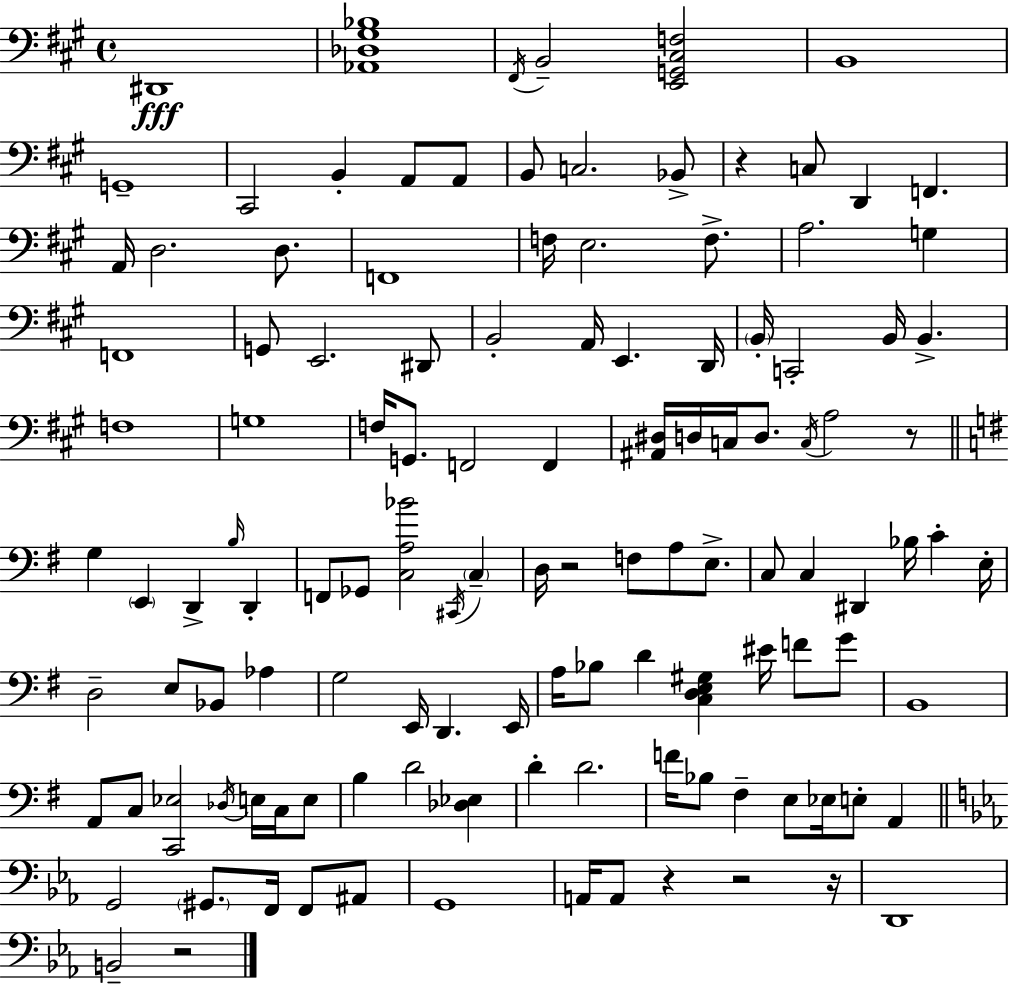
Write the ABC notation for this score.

X:1
T:
M:C
L:1/8
K:A clef=bass
!fff!^D,,8 | [_A,,_D,G,_B,]8 | {/F,,/2} !tenuto!B,,4 [E,,=G,,C,=F,]4 | B,,8 |
!tenuto!=G,,8 | C,,4 .B,,2 A,, A,, | B,, =C,6 !accent!_B,, | z2 =C, D,,2 =F,,3 |
A,,/2 D,6 D,3/2 | =F,,8 | =F,/2 E,6 !accent!=F,3/2 | A,6 =G,2 |
=F,,8 | =G,, E,,6 ^D,, | .B,,4 A,,/2 E,,3 D,,/2 | .B,,/2 .=C,,4 B,,/2 !accent!B,,3 |
=F,8 | =G,8 | =F,/2 =G,,3/2 =F,,4 =F,,2 | [^A,,^D,]/2 =D,/2 =C,/2 =D,3/2 {/=C,/2} =A,4 z ||
K:G clef=bass
G,2 E,,2 !accent!D,,2 {B,/2} .D,,2 | =F,, _G,, [C,A,_B]4 {/^C,,/2} !tenuto!=C,2 | D,/2 z4 =F, A, !accent!E,3/2 | C, C,2 ^D,,2 _B,/2 .C2 .E,/2 |
!tenuto!D,4 E, _B,, _A,2 | G,4 E,,/2 D,,3 E,,/2 | A,/2 _B, D2 [C,D,E,^G,]2 ^E/2 =F =G | B,,8 |
A,, C, [C,,_E,]4 {/_D,/2} =E,/2 C,/2 =E, | B,2 D4 [_D,_E,]2 | .D2 D6 | =F/2 _B, !tenuto!^F,2 E, _E,/2 .=E, A,,2 ||
K:Eb clef=bass
G,,4 ^G,,3/2 F,,/2 F,, ^A,, | G,,8 | =A,,/2 =A,, z2 z4 z/2 | D,,8 |
!tenuto!=B,,4 z4 |]